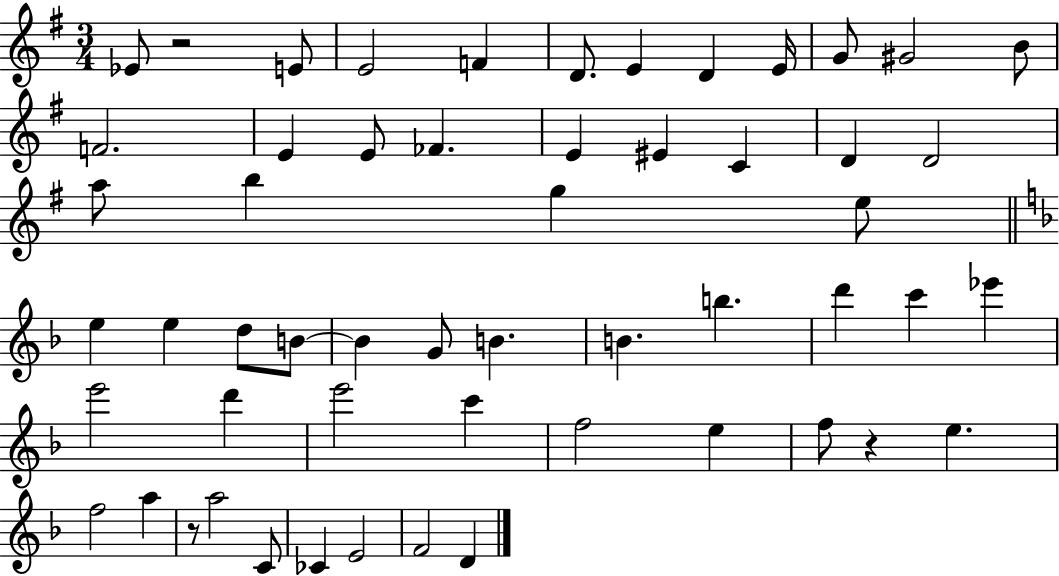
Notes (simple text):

Eb4/e R/h E4/e E4/h F4/q D4/e. E4/q D4/q E4/s G4/e G#4/h B4/e F4/h. E4/q E4/e Fb4/q. E4/q E#4/q C4/q D4/q D4/h A5/e B5/q G5/q E5/e E5/q E5/q D5/e B4/e B4/q G4/e B4/q. B4/q. B5/q. D6/q C6/q Eb6/q E6/h D6/q E6/h C6/q F5/h E5/q F5/e R/q E5/q. F5/h A5/q R/e A5/h C4/e Cb4/q E4/h F4/h D4/q